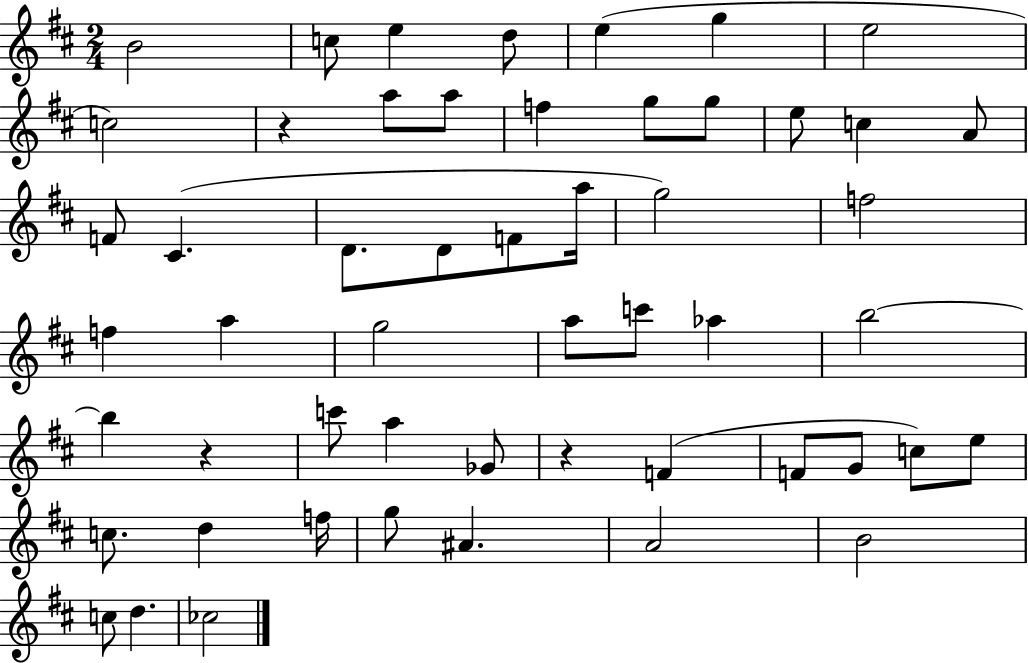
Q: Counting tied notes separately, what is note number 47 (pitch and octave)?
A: B4